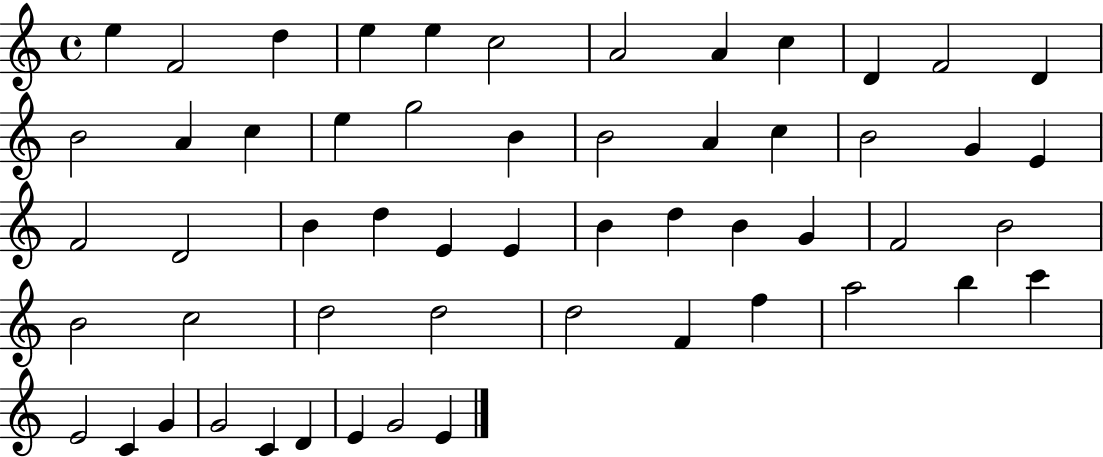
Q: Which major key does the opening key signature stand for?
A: C major